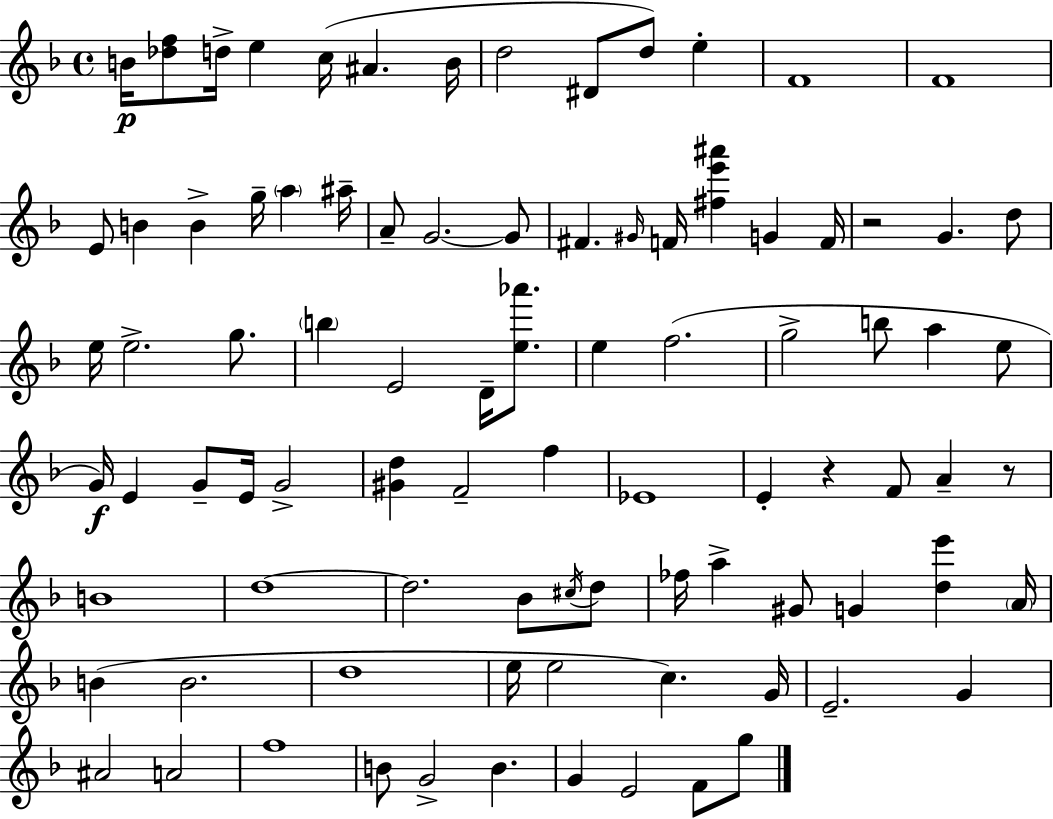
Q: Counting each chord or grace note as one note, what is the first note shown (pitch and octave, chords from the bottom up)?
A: B4